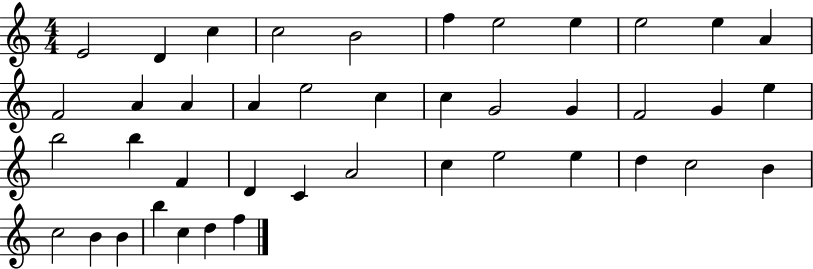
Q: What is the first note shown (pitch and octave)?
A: E4